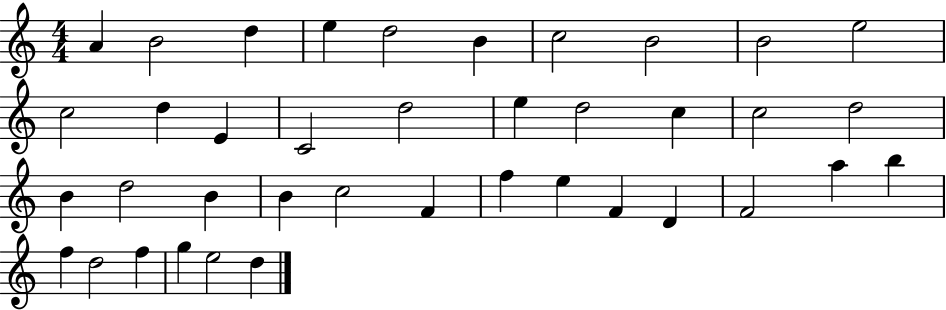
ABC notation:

X:1
T:
M:4/4
L:1/8
K:C
A2 B4 d2 | e2 d4 B2 | c4 B4 | B4 e4 |
c4 d2 E2 | C4 d4 | e2 d4 c2 | c4 d4 |
B2 d4 B2 | B2 c4 F2 | f2 e2 F2 D2 | F4 a2 b2 |
f2 d4 f2 | g2 e4 d2 |]